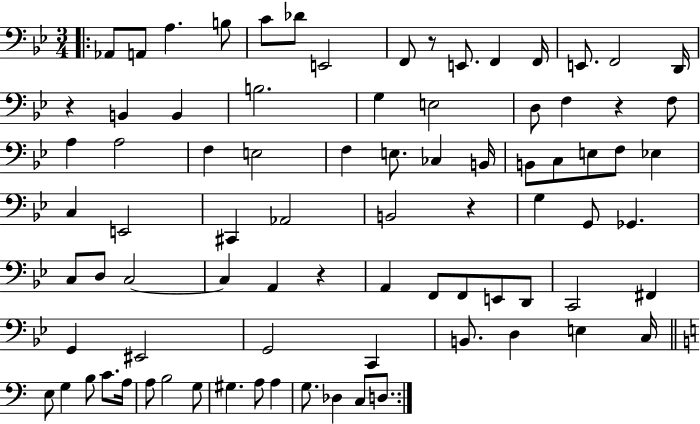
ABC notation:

X:1
T:
M:3/4
L:1/8
K:Bb clef=bass
|: _A,, =A,, =A,3 =B, | C _D =E,,4 | F,, z =E,,3/2 F,,2 F,,/2 | =E,,3/2 F,,4 D,,/2 |
z2 =B,,2 =B,,2 | =B,6 | G,2 =E,4 | D, F,2 z2 F, |
A,2 A,4 | F,2 =E,4 | F,2 =E,3/2 _C,2 =B,,/2 | =B,, C, =E, F, _E,2 |
C,2 =E,,4 | ^C,,2 _A,,4 | =B,,4 z2 | G,2 G,, _G,,3 |
C, D, C,4- | C,2 A,,2 z2 | A,,2 F,, F,, =E,, D,, | C,,4 ^F,,2 |
G,,2 ^E,,4 | G,,4 C,,2 | =B,,3/2 D,2 =E,2 C,/2 ||
K:C clef=bass
E, G,2 B, C3/2 A,/2 | A, B,4 G, | ^G,3 A, A,2 | G,3/2 _D,2 C, =D,3/2 :|